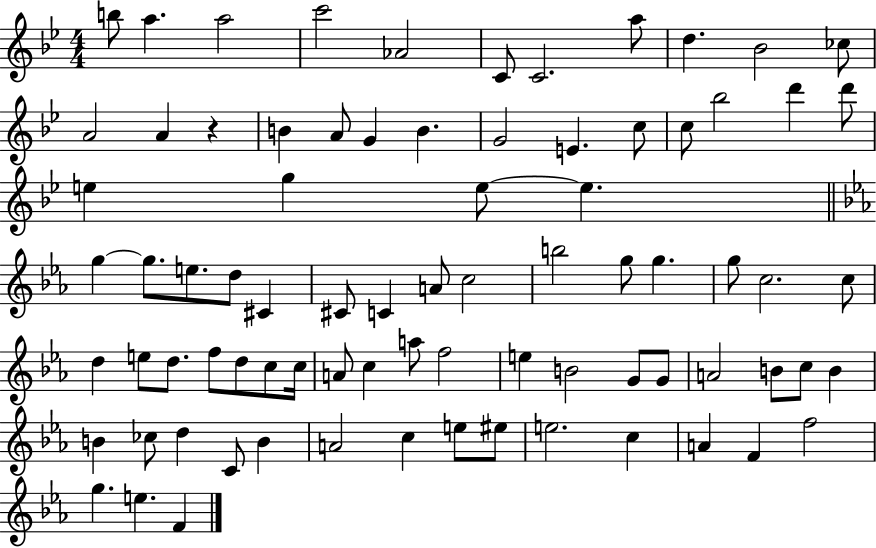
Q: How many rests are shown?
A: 1